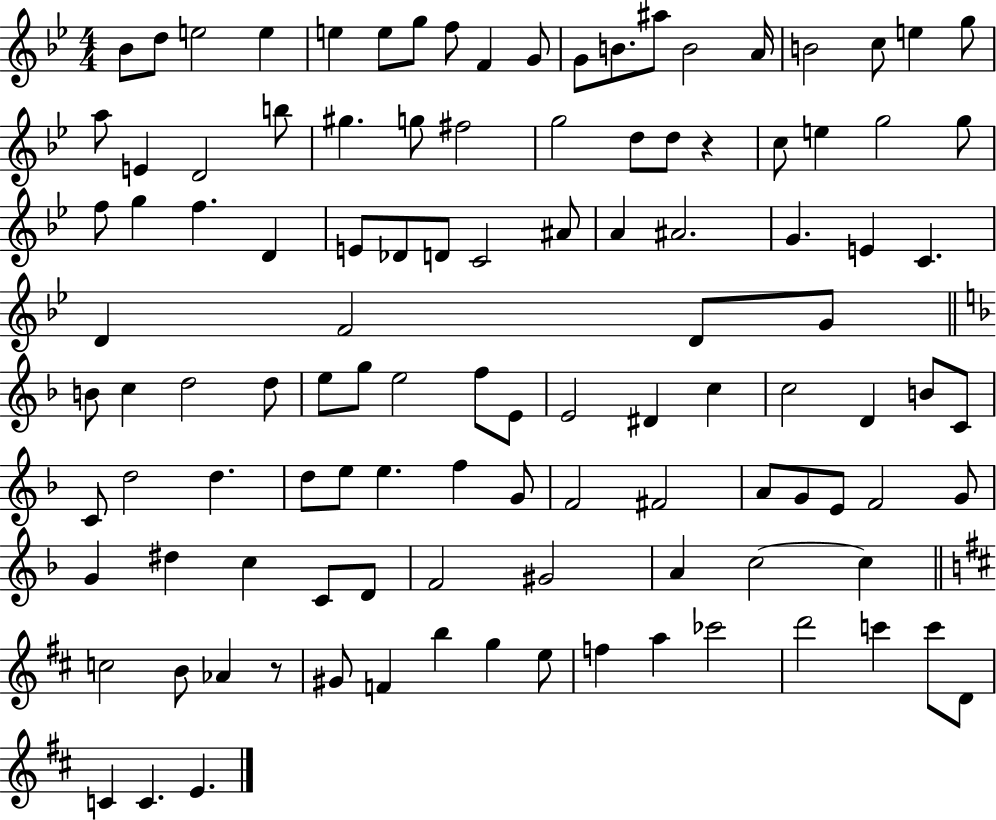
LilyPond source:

{
  \clef treble
  \numericTimeSignature
  \time 4/4
  \key bes \major
  bes'8 d''8 e''2 e''4 | e''4 e''8 g''8 f''8 f'4 g'8 | g'8 b'8. ais''8 b'2 a'16 | b'2 c''8 e''4 g''8 | \break a''8 e'4 d'2 b''8 | gis''4. g''8 fis''2 | g''2 d''8 d''8 r4 | c''8 e''4 g''2 g''8 | \break f''8 g''4 f''4. d'4 | e'8 des'8 d'8 c'2 ais'8 | a'4 ais'2. | g'4. e'4 c'4. | \break d'4 f'2 d'8 g'8 | \bar "||" \break \key d \minor b'8 c''4 d''2 d''8 | e''8 g''8 e''2 f''8 e'8 | e'2 dis'4 c''4 | c''2 d'4 b'8 c'8 | \break c'8 d''2 d''4. | d''8 e''8 e''4. f''4 g'8 | f'2 fis'2 | a'8 g'8 e'8 f'2 g'8 | \break g'4 dis''4 c''4 c'8 d'8 | f'2 gis'2 | a'4 c''2~ c''4 | \bar "||" \break \key b \minor c''2 b'8 aes'4 r8 | gis'8 f'4 b''4 g''4 e''8 | f''4 a''4 ces'''2 | d'''2 c'''4 c'''8 d'8 | \break c'4 c'4. e'4. | \bar "|."
}